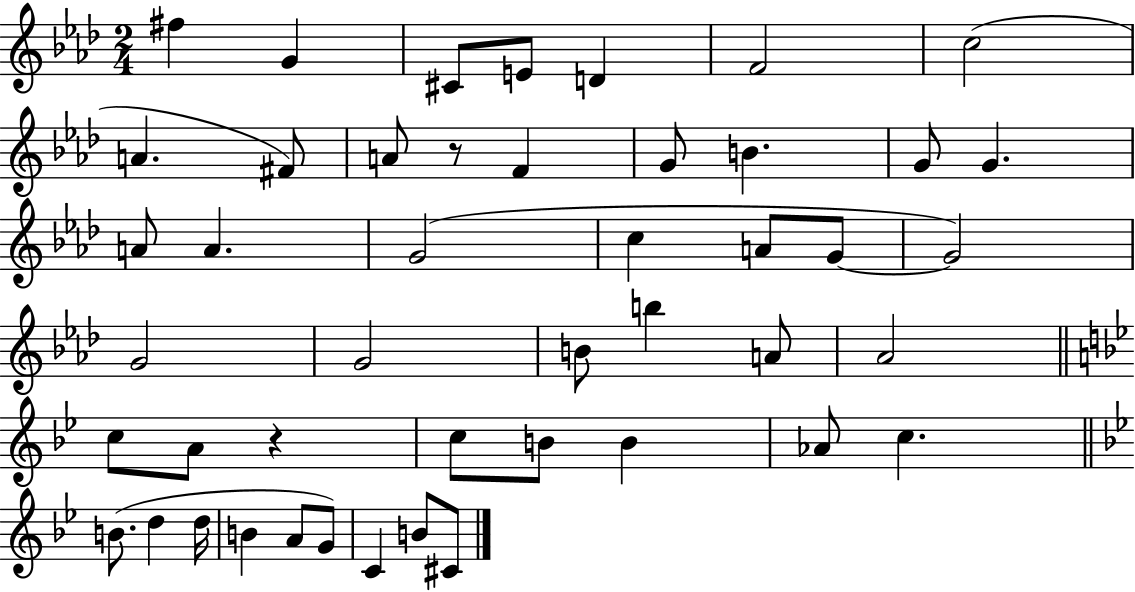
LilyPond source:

{
  \clef treble
  \numericTimeSignature
  \time 2/4
  \key aes \major
  fis''4 g'4 | cis'8 e'8 d'4 | f'2 | c''2( | \break a'4. fis'8) | a'8 r8 f'4 | g'8 b'4. | g'8 g'4. | \break a'8 a'4. | g'2( | c''4 a'8 g'8~ | g'2) | \break g'2 | g'2 | b'8 b''4 a'8 | aes'2 | \break \bar "||" \break \key g \minor c''8 a'8 r4 | c''8 b'8 b'4 | aes'8 c''4. | \bar "||" \break \key g \minor b'8.( d''4 d''16 | b'4 a'8 g'8) | c'4 b'8 cis'8 | \bar "|."
}